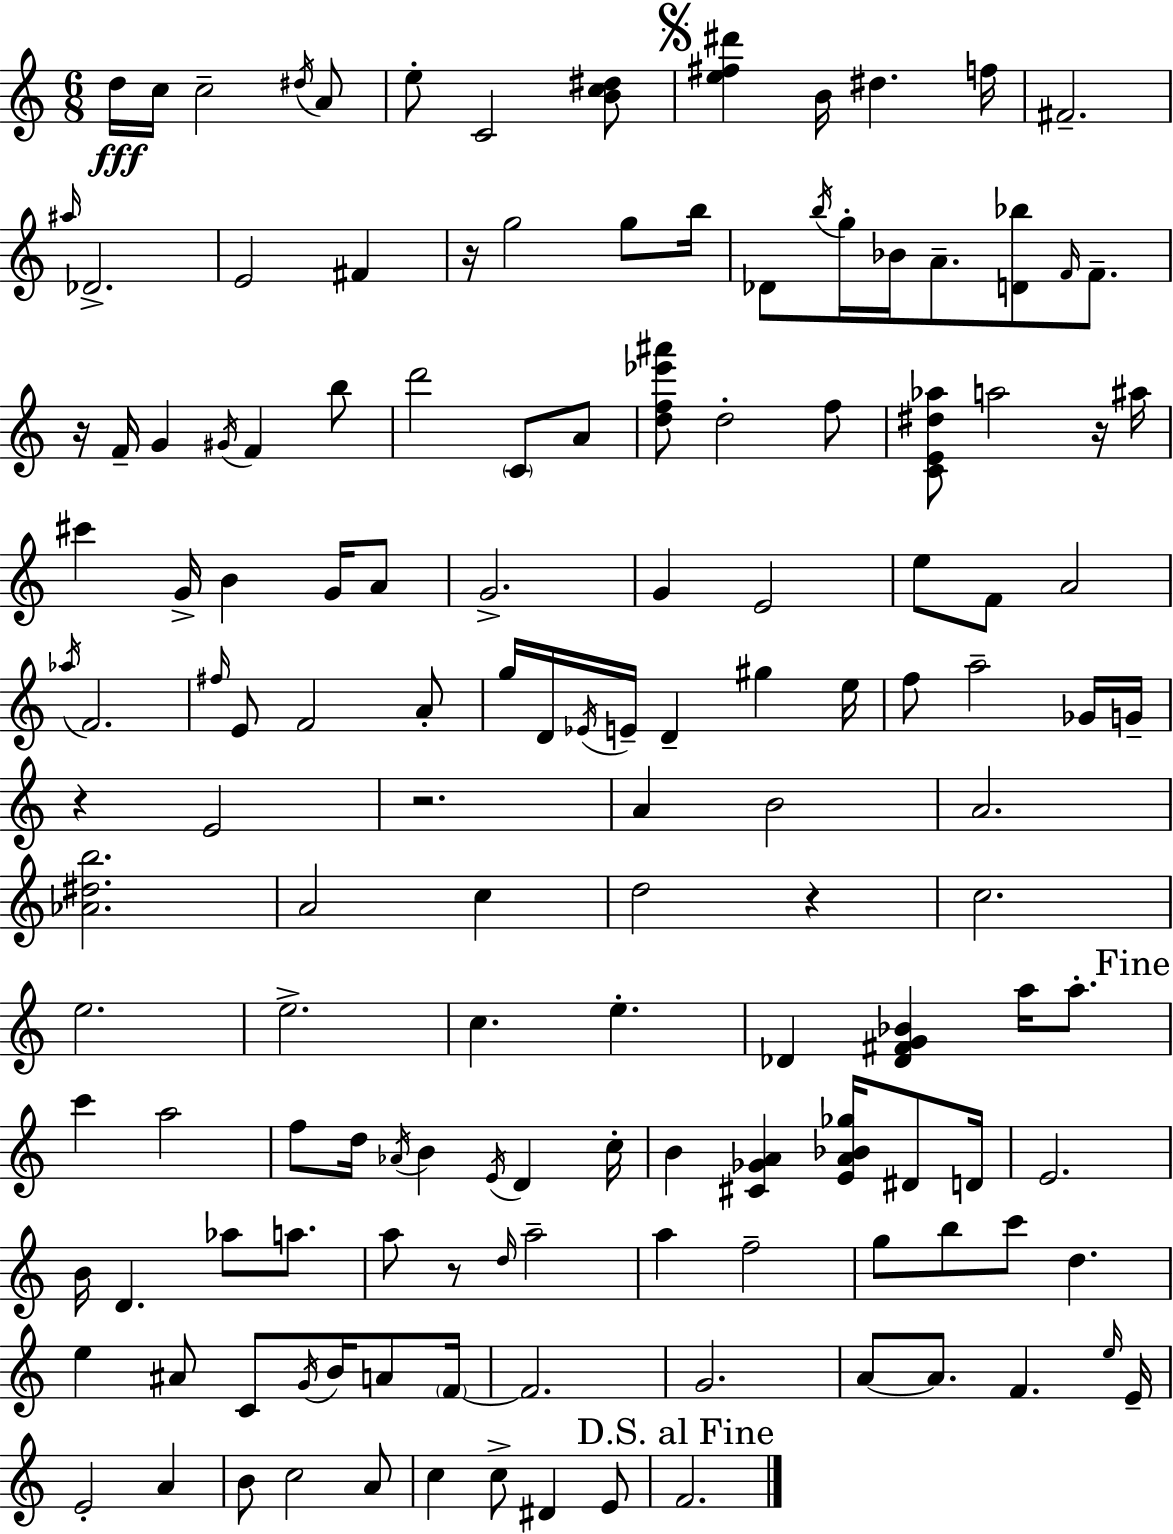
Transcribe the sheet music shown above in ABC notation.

X:1
T:
M:6/8
L:1/8
K:C
!fff!d/2 c/2 !tenuto!c4 {/^d/2} A | .e C4 [Bc^d] !segno!| [e^f^d']2 B/2 ^d3 =f/2 | !tenuto!^F6 |
{^a/2} !accent!_D6 | E4 ^F2 | z/2 g4 g b/2 | _D {/b/2} .g/2 _B/2 !tenuto!A3/2 [=D_b] {F/2} !tenuto!F3/2 |
z/2 !tenuto!F/2 G2 {/^G/2} F2 b | d'4 C A | [df_e'^a'] .d4 f | [CE^d_a] =a4 z/2 ^a/2 |
^c'2 !accent!G/2 B2 G/2 A | !accent!G6 | G2 E4 | e F A4 |
{/_a/2} F6 | {^f/2} E =F4 .A | g/2 D/2 {/_E/2} !tenuto!=E/2 !tenuto!D2 ^g2 =e/2 | f !tenuto!a4 _G/2 !tenuto!=G/2 |
z2 E4 | z6 | A2 B4 | A6 |
[_A^db]6 | A4 c2 | d4 z2 | c6 |
e6 | !accent!e6 | c3 .e3 | _D2 [_D^FG_B]2 a/2 .a3/2 "^Fine"|
c'2 a4 | f d/2 {/_A/2} B2 {/E/2} D2 .c/2 | B2 [^C_GA]2 [EA_B_g]/2 ^D =D/2 | E6 |
B/2 D3 _a =a3/2 | a z {d/2} !tenuto!a4 | a2 !tenuto!f4 | g b c' d3 |
e2 ^A C {/G/2} B/2 =A F/2- | F6 | G6 | A- A3/2 F3 {e/2} !tenuto!E/2 |
.E4 A2 | B c4 A | c2 !accent!c ^D2 E | F6 "^D.S. al Fine"|]